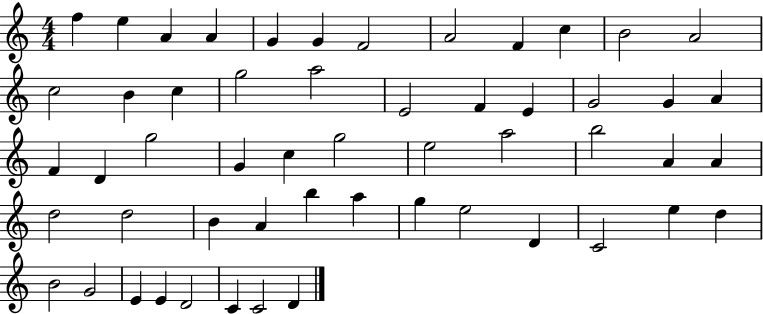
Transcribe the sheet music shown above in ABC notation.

X:1
T:
M:4/4
L:1/8
K:C
f2 e2 A2 A2 | G2 G2 F4 | A4 F2 c2 | B4 A4 |
c4 B2 c2 | g4 a4 | E4 F2 E2 | G4 G2 A2 |
F2 D2 g4 | G2 c2 g4 | e4 a4 | b4 A2 A2 |
d4 d4 | B2 A2 b2 a2 | g2 e4 D2 | C4 e2 d2 |
B4 G4 | E2 E2 D4 | C2 C4 D2 |]